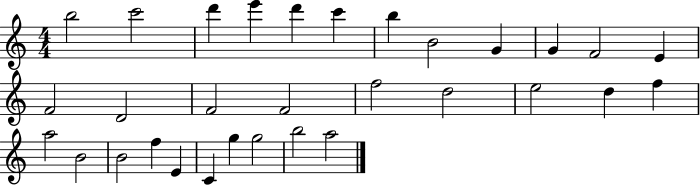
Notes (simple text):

B5/h C6/h D6/q E6/q D6/q C6/q B5/q B4/h G4/q G4/q F4/h E4/q F4/h D4/h F4/h F4/h F5/h D5/h E5/h D5/q F5/q A5/h B4/h B4/h F5/q E4/q C4/q G5/q G5/h B5/h A5/h